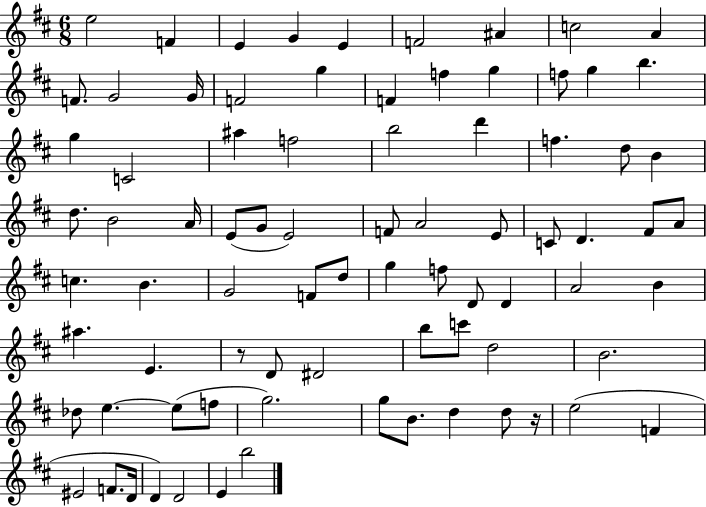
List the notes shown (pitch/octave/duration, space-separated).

E5/h F4/q E4/q G4/q E4/q F4/h A#4/q C5/h A4/q F4/e. G4/h G4/s F4/h G5/q F4/q F5/q G5/q F5/e G5/q B5/q. G5/q C4/h A#5/q F5/h B5/h D6/q F5/q. D5/e B4/q D5/e. B4/h A4/s E4/e G4/e E4/h F4/e A4/h E4/e C4/e D4/q. F#4/e A4/e C5/q. B4/q. G4/h F4/e D5/e G5/q F5/e D4/e D4/q A4/h B4/q A#5/q. E4/q. R/e D4/e D#4/h B5/e C6/e D5/h B4/h. Db5/e E5/q. E5/e F5/e G5/h. G5/e B4/e. D5/q D5/e R/s E5/h F4/q E#4/h F4/e. D4/s D4/q D4/h E4/q B5/h